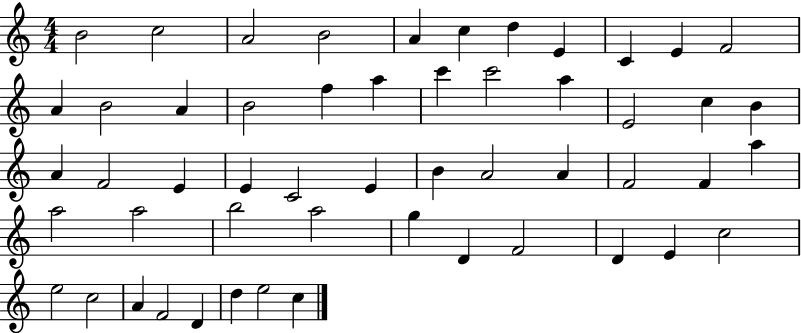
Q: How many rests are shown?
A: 0